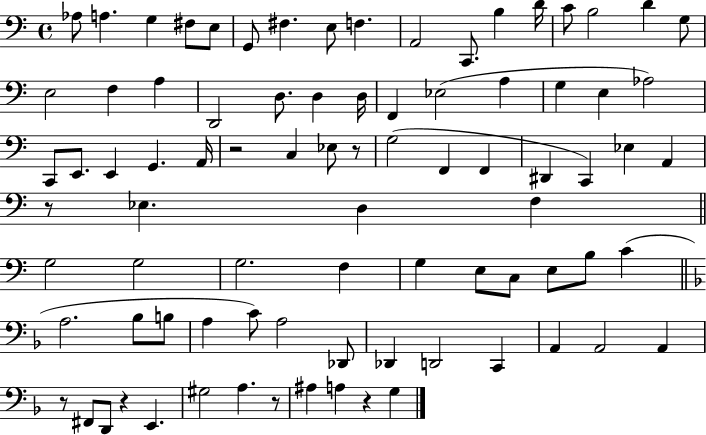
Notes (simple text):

Ab3/e A3/q. G3/q F#3/e E3/e G2/e F#3/q. E3/e F3/q. A2/h C2/e. B3/q D4/s C4/e B3/h D4/q G3/e E3/h F3/q A3/q D2/h D3/e. D3/q D3/s F2/q Eb3/h A3/q G3/q E3/q Ab3/h C2/e E2/e. E2/q G2/q. A2/s R/h C3/q Eb3/e R/e G3/h F2/q F2/q D#2/q C2/q Eb3/q A2/q R/e Eb3/q. D3/q F3/q G3/h G3/h G3/h. F3/q G3/q E3/e C3/e E3/e B3/e C4/q A3/h. Bb3/e B3/e A3/q C4/e A3/h Db2/e Db2/q D2/h C2/q A2/q A2/h A2/q R/e F#2/e D2/e R/q E2/q. G#3/h A3/q. R/e A#3/q A3/q R/q G3/q